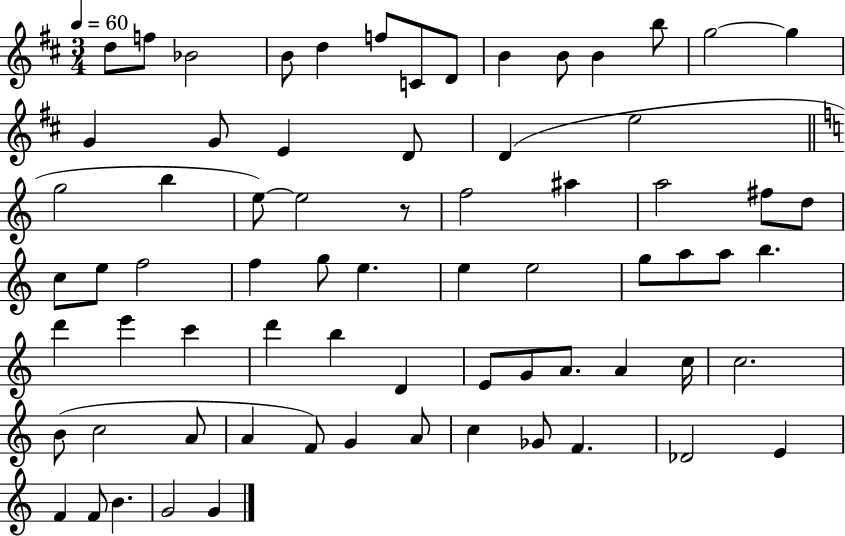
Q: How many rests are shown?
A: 1